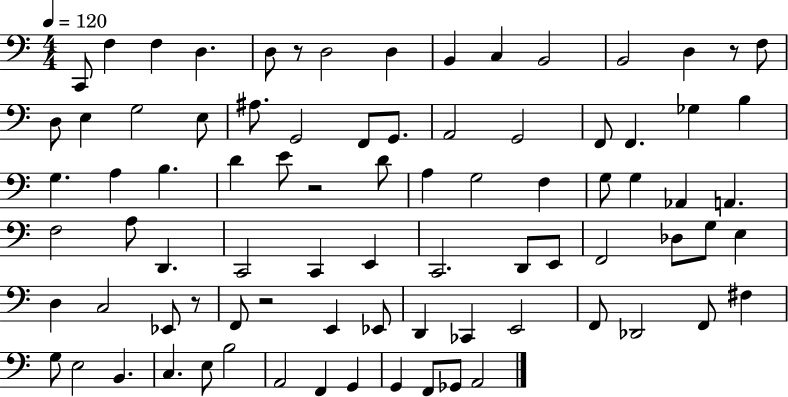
C2/e F3/q F3/q D3/q. D3/e R/e D3/h D3/q B2/q C3/q B2/h B2/h D3/q R/e F3/e D3/e E3/q G3/h E3/e A#3/e. G2/h F2/e G2/e. A2/h G2/h F2/e F2/q. Gb3/q B3/q G3/q. A3/q B3/q. D4/q E4/e R/h D4/e A3/q G3/h F3/q G3/e G3/q Ab2/q A2/q. F3/h A3/e D2/q. C2/h C2/q E2/q C2/h. D2/e E2/e F2/h Db3/e G3/e E3/q D3/q C3/h Eb2/e R/e F2/e R/h E2/q Eb2/e D2/q Cb2/q E2/h F2/e Db2/h F2/e F#3/q G3/e E3/h B2/q. C3/q. E3/e B3/h A2/h F2/q G2/q G2/q F2/e Gb2/e A2/h